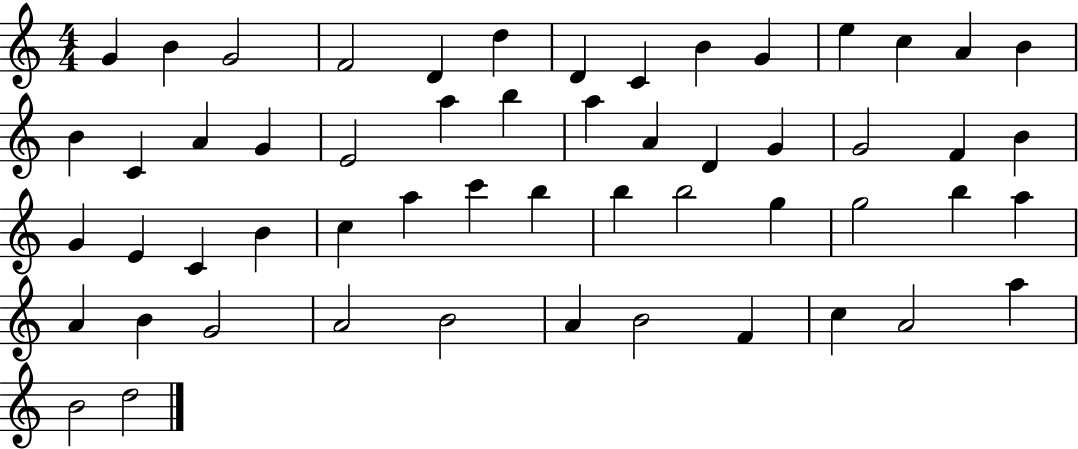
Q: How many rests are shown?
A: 0